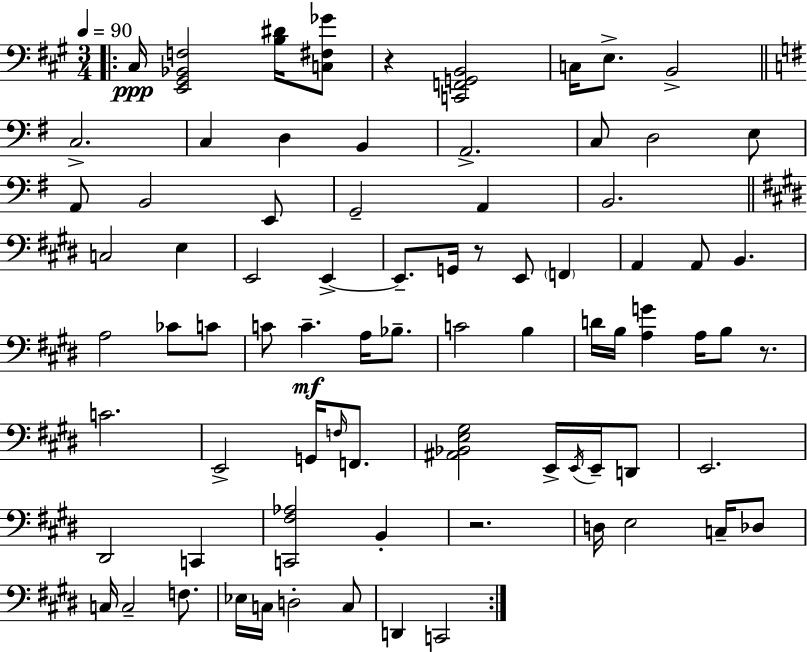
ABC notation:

X:1
T:
M:3/4
L:1/8
Q:1/4=90
K:A clef=bass
|: !ppp!C,/2 [E,,G,,_B,,=F,]4 [=B,^D]/2 [=C,^F,_G] | z2 [=C,,=F,,=G,,B,,]4 | =C,/2 !accent!E,3/2 !accent!B,,4 ||
K:Em clef=bass
!accent!C,6 | C,2 D,2 B,,2 | !accent!A,,6 | C, D,4 E, |
A,, B,,4 E,, | !tenuto!G,,4 A,,2 | B,,6 ||
K:E clef=bass
=C,4 E,2 | E,,4 !accent!E,,2- | !tenuto!E,,3/2 =G,,/2 z E,, =F,,2 | A,,2 A,, B,,3 |
A,4 _C =C | =C !mf!!tenuto!=C3 A,/2 !tenuto!_B,3/2 | =C4 B,2 | =D/2 B,/2 [A,=G]2 A,/2 B, z3/2 |
=C6 | !accent!E,,4 =G,,/2 {=F,/2} =F,,3/2 | [^A,,_B,,E,G,]4 !accent!E,,/2 {/E,,/2} !tenuto!E,,/2 =D,, | E,,6 |
D,,4 =C,,2 | [=C,,F,_A,]4 .B,,2 | z6 | =D,/2 E,4 !tenuto!=C,/2 _D, |
=C,/2 !tenuto!=C,4 =F,3/2 | _E,/2 =C,/2 .=D,4 =C, | =D,,2 =C,,4 :|